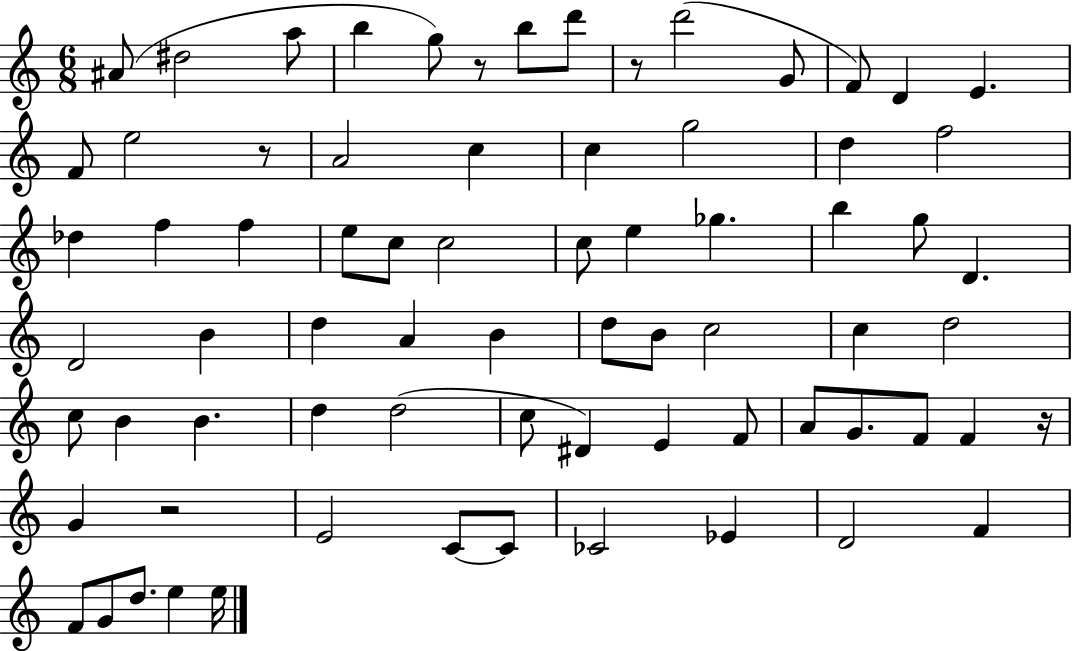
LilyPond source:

{
  \clef treble
  \numericTimeSignature
  \time 6/8
  \key c \major
  ais'8( dis''2 a''8 | b''4 g''8) r8 b''8 d'''8 | r8 d'''2( g'8 | f'8) d'4 e'4. | \break f'8 e''2 r8 | a'2 c''4 | c''4 g''2 | d''4 f''2 | \break des''4 f''4 f''4 | e''8 c''8 c''2 | c''8 e''4 ges''4. | b''4 g''8 d'4. | \break d'2 b'4 | d''4 a'4 b'4 | d''8 b'8 c''2 | c''4 d''2 | \break c''8 b'4 b'4. | d''4 d''2( | c''8 dis'4) e'4 f'8 | a'8 g'8. f'8 f'4 r16 | \break g'4 r2 | e'2 c'8~ c'8 | ces'2 ees'4 | d'2 f'4 | \break f'8 g'8 d''8. e''4 e''16 | \bar "|."
}